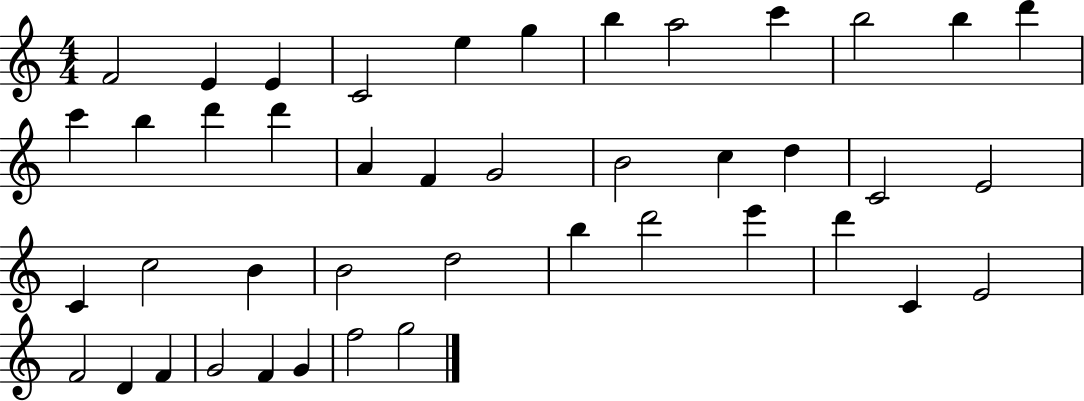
F4/h E4/q E4/q C4/h E5/q G5/q B5/q A5/h C6/q B5/h B5/q D6/q C6/q B5/q D6/q D6/q A4/q F4/q G4/h B4/h C5/q D5/q C4/h E4/h C4/q C5/h B4/q B4/h D5/h B5/q D6/h E6/q D6/q C4/q E4/h F4/h D4/q F4/q G4/h F4/q G4/q F5/h G5/h